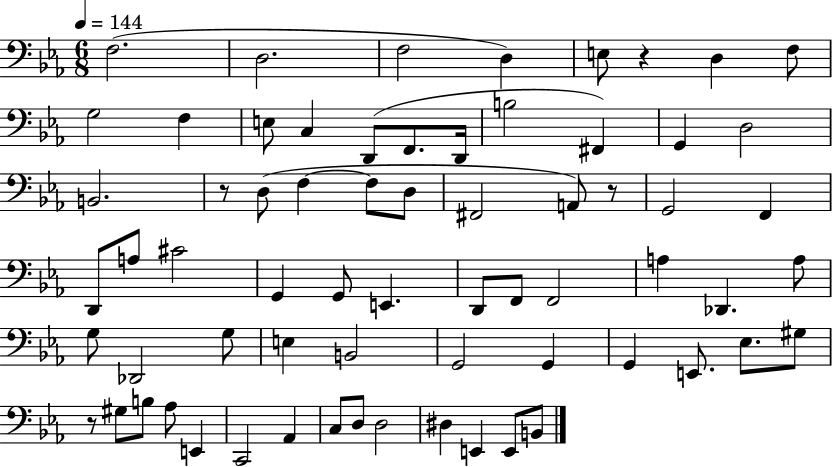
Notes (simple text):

F3/h. D3/h. F3/h D3/q E3/e R/q D3/q F3/e G3/h F3/q E3/e C3/q D2/e F2/e. D2/s B3/h F#2/q G2/q D3/h B2/h. R/e D3/e F3/q F3/e D3/e F#2/h A2/e R/e G2/h F2/q D2/e A3/e C#4/h G2/q G2/e E2/q. D2/e F2/e F2/h A3/q Db2/q. A3/e G3/e Db2/h G3/e E3/q B2/h G2/h G2/q G2/q E2/e. Eb3/e. G#3/e R/e G#3/e B3/e Ab3/e E2/q C2/h Ab2/q C3/e D3/e D3/h D#3/q E2/q E2/e B2/e